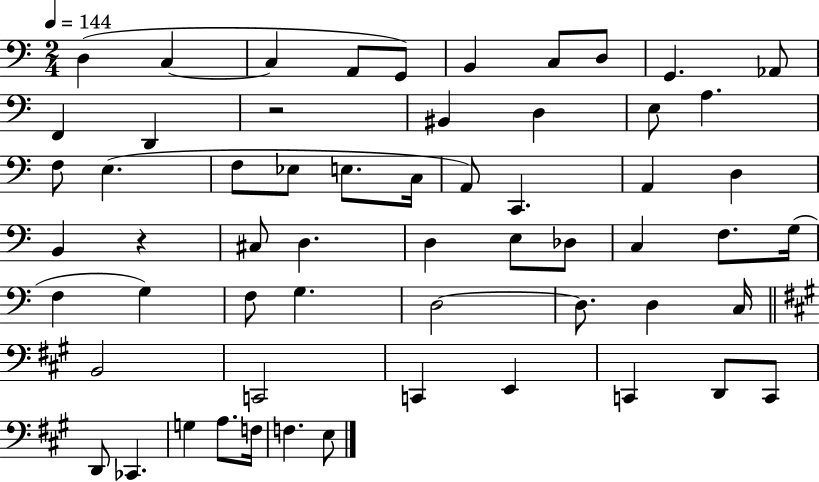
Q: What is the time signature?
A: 2/4